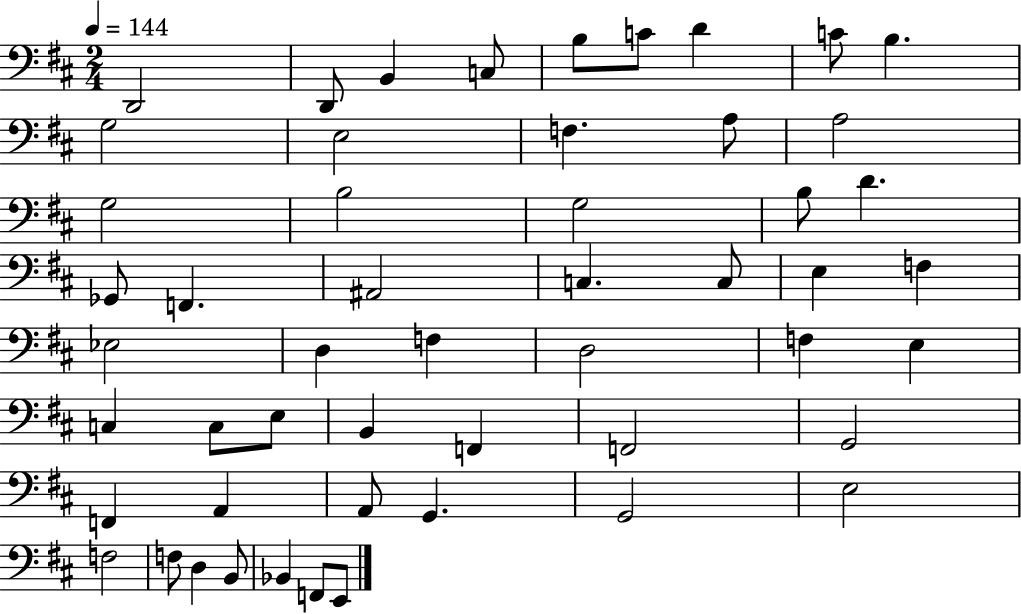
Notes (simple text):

D2/h D2/e B2/q C3/e B3/e C4/e D4/q C4/e B3/q. G3/h E3/h F3/q. A3/e A3/h G3/h B3/h G3/h B3/e D4/q. Gb2/e F2/q. A#2/h C3/q. C3/e E3/q F3/q Eb3/h D3/q F3/q D3/h F3/q E3/q C3/q C3/e E3/e B2/q F2/q F2/h G2/h F2/q A2/q A2/e G2/q. G2/h E3/h F3/h F3/e D3/q B2/e Bb2/q F2/e E2/e